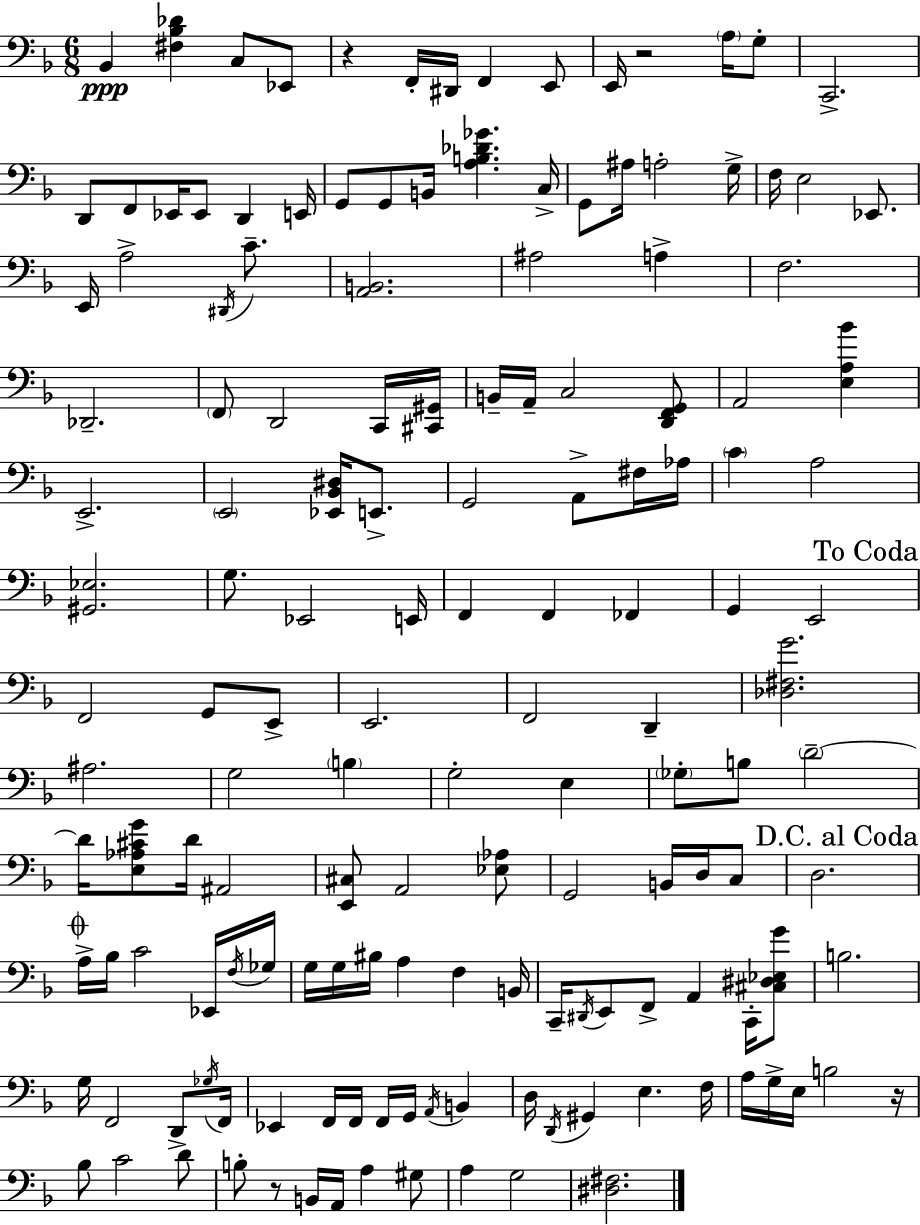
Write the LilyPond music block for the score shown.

{
  \clef bass
  \numericTimeSignature
  \time 6/8
  \key f \major
  bes,4\ppp <fis bes des'>4 c8 ees,8 | r4 f,16-. dis,16 f,4 e,8 | e,16 r2 \parenthesize a16 g8-. | c,2.-> | \break d,8 f,8 ees,16 ees,8 d,4 e,16 | g,8 g,8 b,16 <a b des' ges'>4. c16-> | g,8 ais16 a2-. g16-> | f16 e2 ees,8. | \break e,16 a2-> \acciaccatura { dis,16 } c'8.-- | <a, b,>2. | ais2 a4-> | f2. | \break des,2.-- | \parenthesize f,8 d,2 c,16 <cis, gis,>16 | b,16-- a,16-- c2 <d, f, g,>8 | a,2 <e a bes'>4 | \break e,2.-> | \parenthesize e,2 <ees, bes, dis>16 e,8.-> | g,2 a,8-> fis16 aes16 | \parenthesize c'4 a2 | \break <gis, ees>2. | g8. ees,2 e,16 | f,4 f,4 fes,4 | g,4 e,2 | \break \once \override Score.RehearsalMark.break-visibility = #begin-of-line-invisible \once \override Score.RehearsalMark.self-alignment-X = #RIGHT \mark "To Coda" f,2 g,8 e,8-> | e,2. | f,2 d,4-- | <des fis g'>2. | \break ais2. | g2 \parenthesize b4 | g2-. e4 | \parenthesize ges8-. b8 \parenthesize d'2--~ | \break d'16 <e aes cis' g'>8 d'16 ais,2 | <e, cis>8 a,2 <ees aes>8 | g,2 b,16 d16 c8 | d2. | \break \once \override Score.RehearsalMark.break-visibility = #begin-of-line-invisible \once \override Score.RehearsalMark.self-alignment-X = #RIGHT \mark "D.C. al Coda" <>^\markup { \musicglyph "scripts.coda" } a16-> bes16 c'2 ees,16 \acciaccatura { f16 } ges16 | g16 g16 bis16 a4 f4 b,16 | c,16-- \acciaccatura { dis,16 } e,8 f,8-> a,4 c,16-. <cis dis ees g'>8 | b2. | \break g16 f,2 d,8-> \acciaccatura { ges16 } f,16 | ees,4 f,16 f,16 f,16 g,16 \acciaccatura { a,16 } b,4 | d16 \acciaccatura { d,16 } gis,4 e4. f16 | a16 g16-> e16 b2 r16 | \break bes8 c'2 d'8 | b8-. r8 b,16 a,16 a4 gis8 | a4 g2 | <dis fis>2. | \break \bar "|."
}